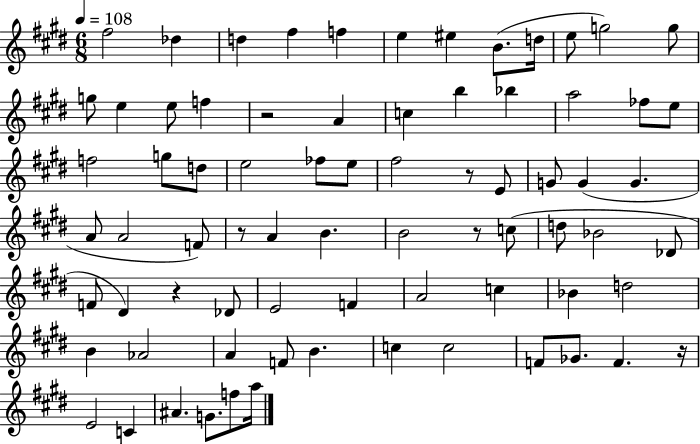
F#5/h Db5/q D5/q F#5/q F5/q E5/q E#5/q B4/e. D5/s E5/e G5/h G5/e G5/e E5/q E5/e F5/q R/h A4/q C5/q B5/q Bb5/q A5/h Fb5/e E5/e F5/h G5/e D5/e E5/h Fb5/e E5/e F#5/h R/e E4/e G4/e G4/q G4/q. A4/e A4/h F4/e R/e A4/q B4/q. B4/h R/e C5/e D5/e Bb4/h Db4/e F4/e D#4/q R/q Db4/e E4/h F4/q A4/h C5/q Bb4/q D5/h B4/q Ab4/h A4/q F4/e B4/q. C5/q C5/h F4/e Gb4/e. F4/q. R/s E4/h C4/q A#4/q. G4/e. F5/e A5/s